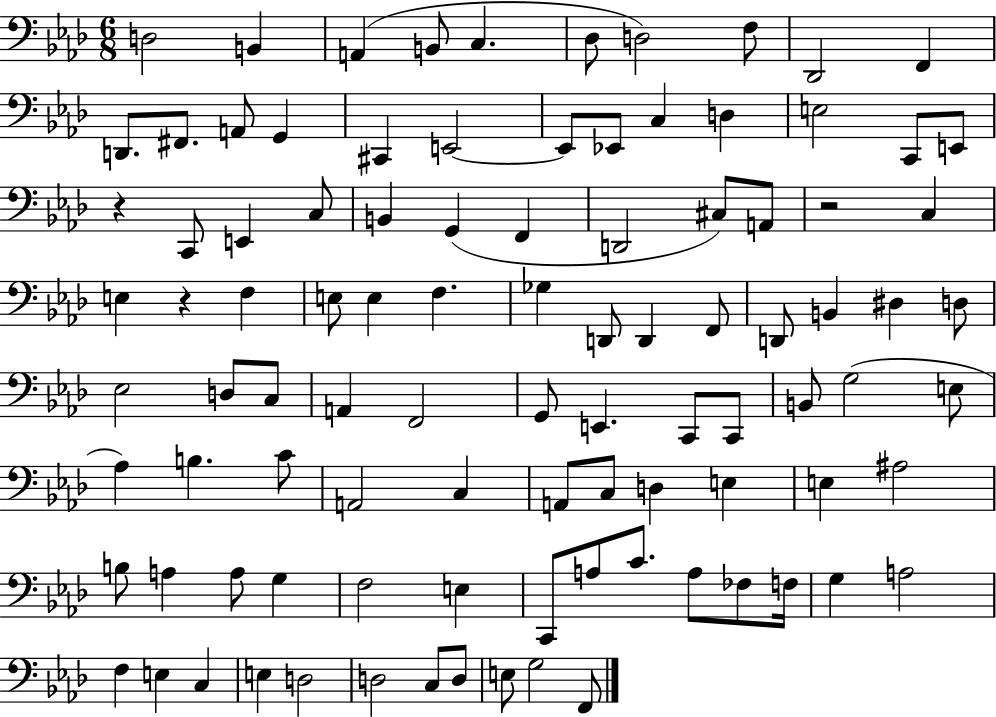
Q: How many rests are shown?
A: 3